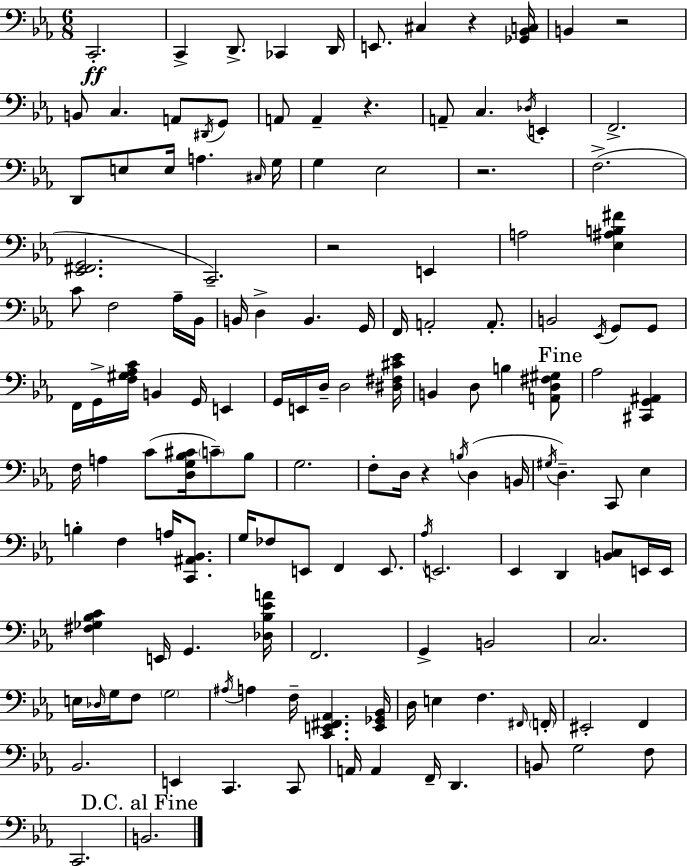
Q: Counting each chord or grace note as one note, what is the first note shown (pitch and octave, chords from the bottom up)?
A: C2